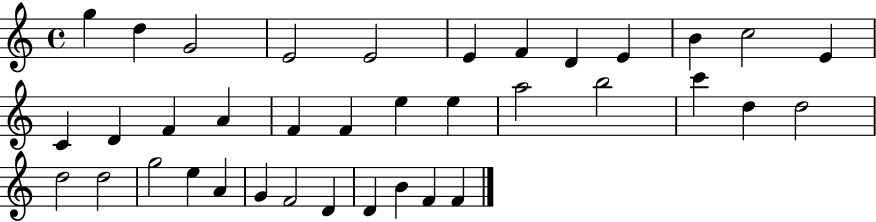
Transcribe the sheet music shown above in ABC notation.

X:1
T:
M:C
L:1/8
K:C
g2 d2 G4 | E4 E4 | E2 F2 D2 E2 | B2 c4 E2 |
C2 D2 F2 A2 | F2 F2 e2 e2 | a4 b4 | c'2 d2 d4 |
d4 d4 | g4 e2 A2 | G2 F4 D2 | D2 B2 F2 F2 |]